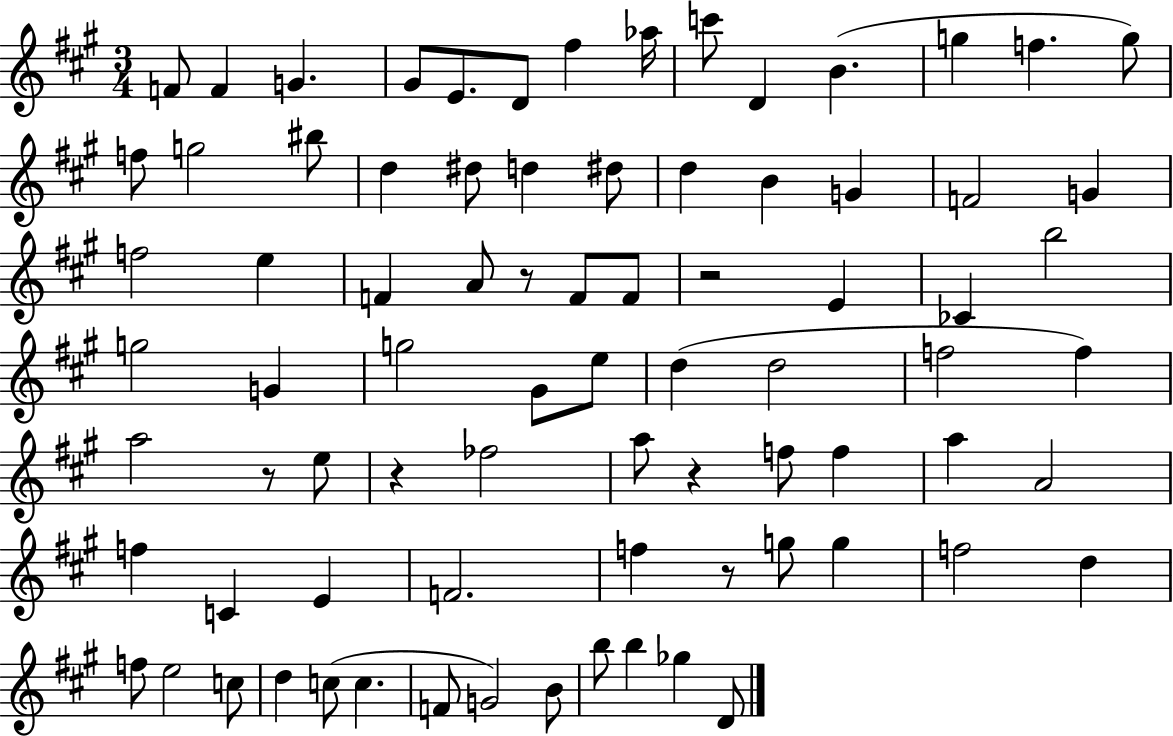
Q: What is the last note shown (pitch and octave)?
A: D4